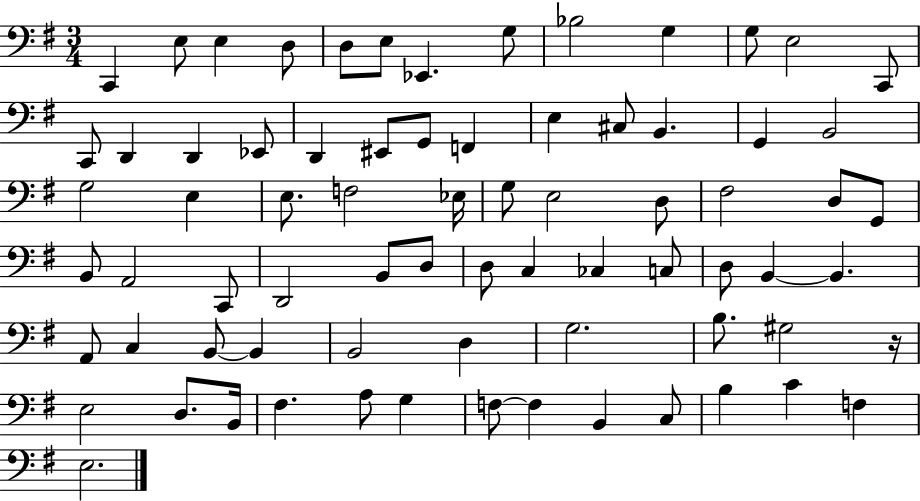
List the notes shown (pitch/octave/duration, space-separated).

C2/q E3/e E3/q D3/e D3/e E3/e Eb2/q. G3/e Bb3/h G3/q G3/e E3/h C2/e C2/e D2/q D2/q Eb2/e D2/q E#2/e G2/e F2/q E3/q C#3/e B2/q. G2/q B2/h G3/h E3/q E3/e. F3/h Eb3/s G3/e E3/h D3/e F#3/h D3/e G2/e B2/e A2/h C2/e D2/h B2/e D3/e D3/e C3/q Cb3/q C3/e D3/e B2/q B2/q. A2/e C3/q B2/e B2/q B2/h D3/q G3/h. B3/e. G#3/h R/s E3/h D3/e. B2/s F#3/q. A3/e G3/q F3/e F3/q B2/q C3/e B3/q C4/q F3/q E3/h.